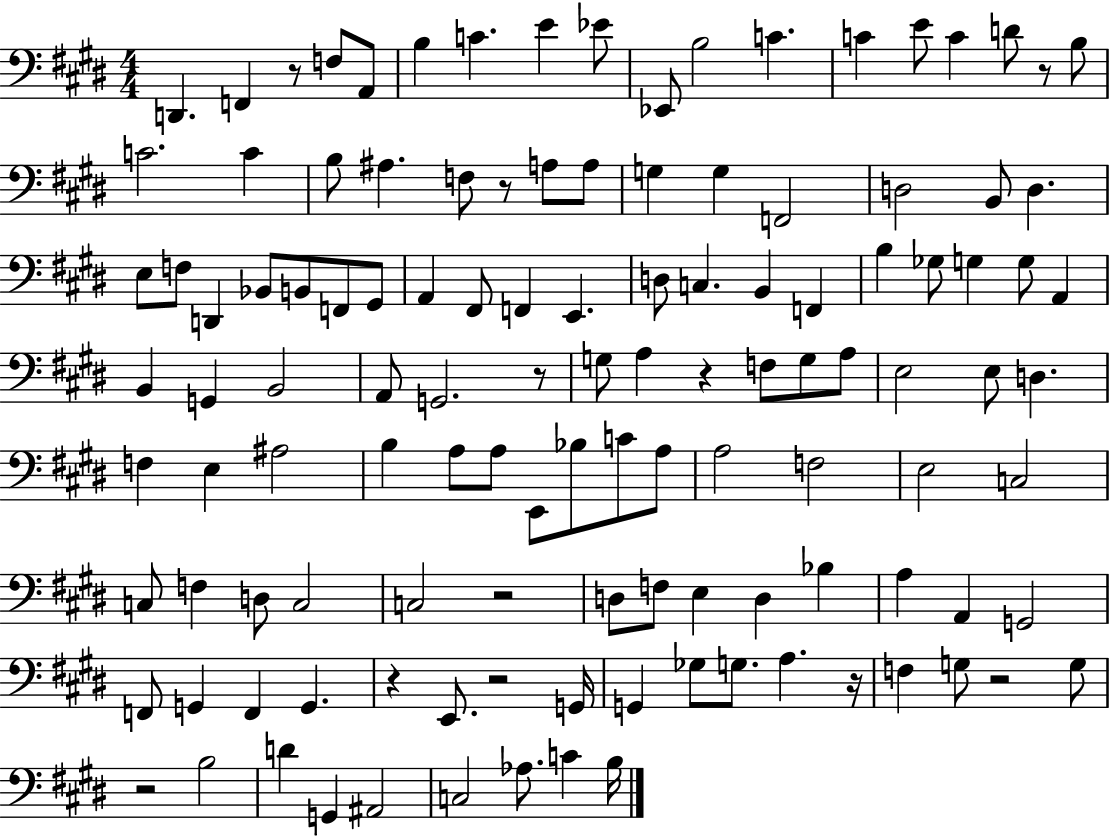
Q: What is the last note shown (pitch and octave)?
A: B3